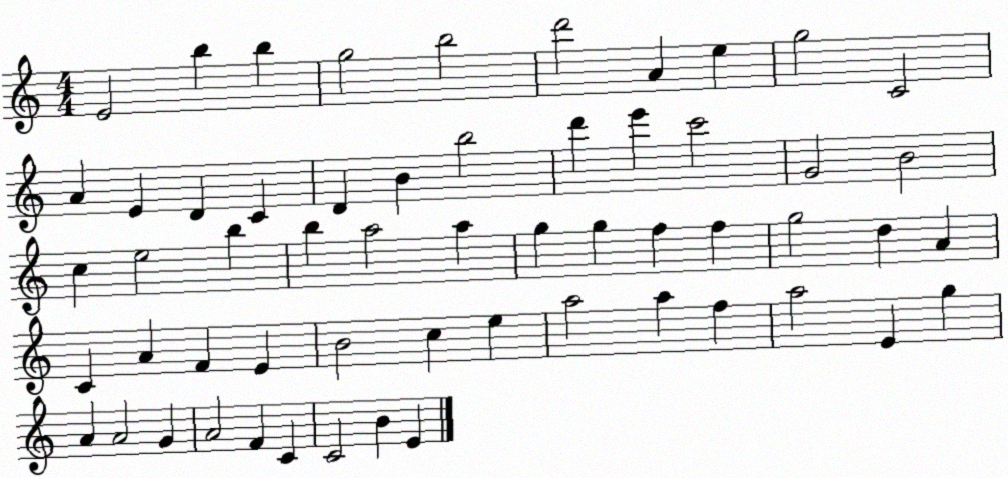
X:1
T:
M:4/4
L:1/8
K:C
E4 b2 b2 | g4 b4 | d'4 A2 e2 | g4 C4 |
A2 E2 D2 C2 | D2 B2 b4 | d'2 e'2 c'4 | G4 B4 |
c2 e4 b2 | b2 a4 a2 | g2 g2 f2 f2 | g4 d2 A2 |
C2 A2 F2 E2 | B4 c2 e2 | a4 a2 f2 | a4 E2 g2 |
A2 A4 G2 | A4 F2 C2 | C4 B2 E2 |]